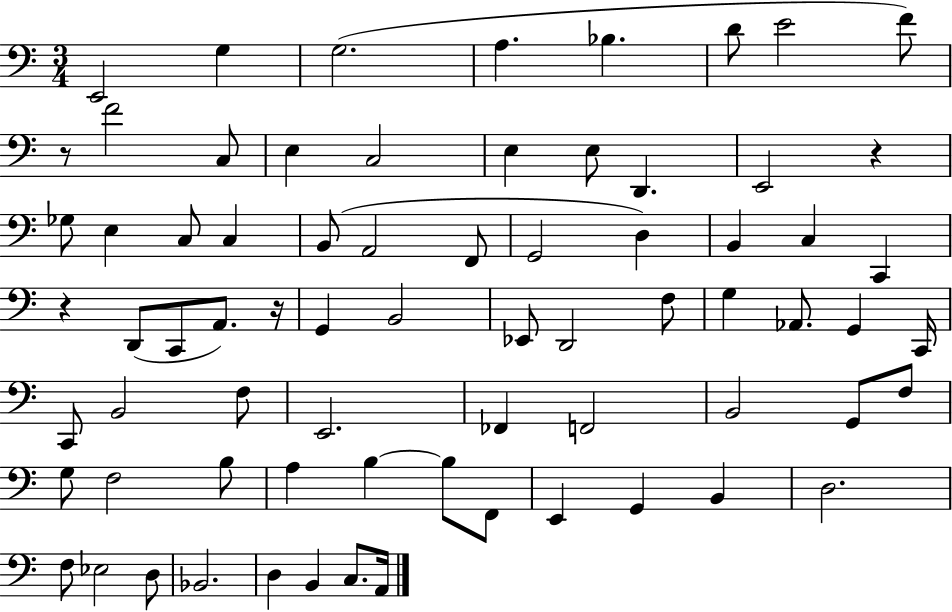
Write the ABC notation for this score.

X:1
T:
M:3/4
L:1/8
K:C clef=bass
E,,4 G,2 | (G,6 | A,3 _B,3 | D E4 F) |
z F4 C, | E,2 C,4 | E,2 E, D,,3 | E,,4 z2 |
_G, E,2 C, C,2 | (B,, A,,4 F,, | G,,4 D,2) | B,,2 C,2 C,,2 |
z2 (D,, C,, A,,3/2) z/2 | G,,2 B,,4 | _E,, D,,4 F, | G,2 _A,,3/2 G,,2 C,,/2 |
C,, B,,4 F, | E,,6 | _F,,2 =F,,4 | B,,4 G,, F, |
G, F,4 B, | A,2 B,2- B, F,, | E,,2 G,,2 B,,2 | D,6 |
F, _E,4 D, | _B,,6 | D,2 B,,2 C,3/2 A,,/2 |]